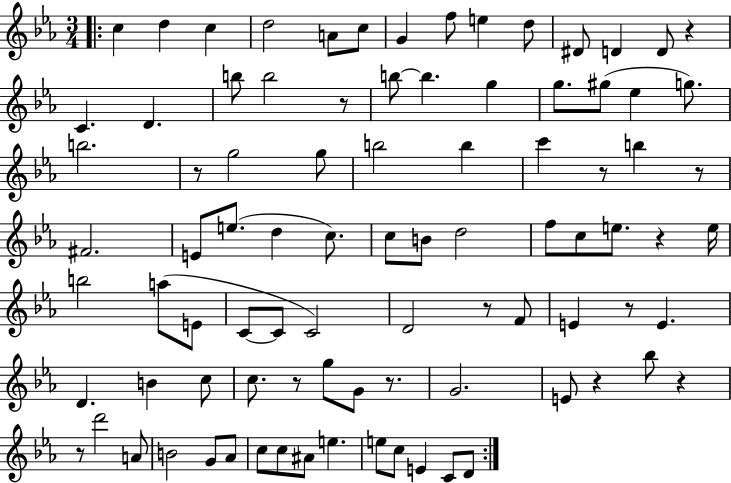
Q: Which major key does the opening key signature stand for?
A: Eb major